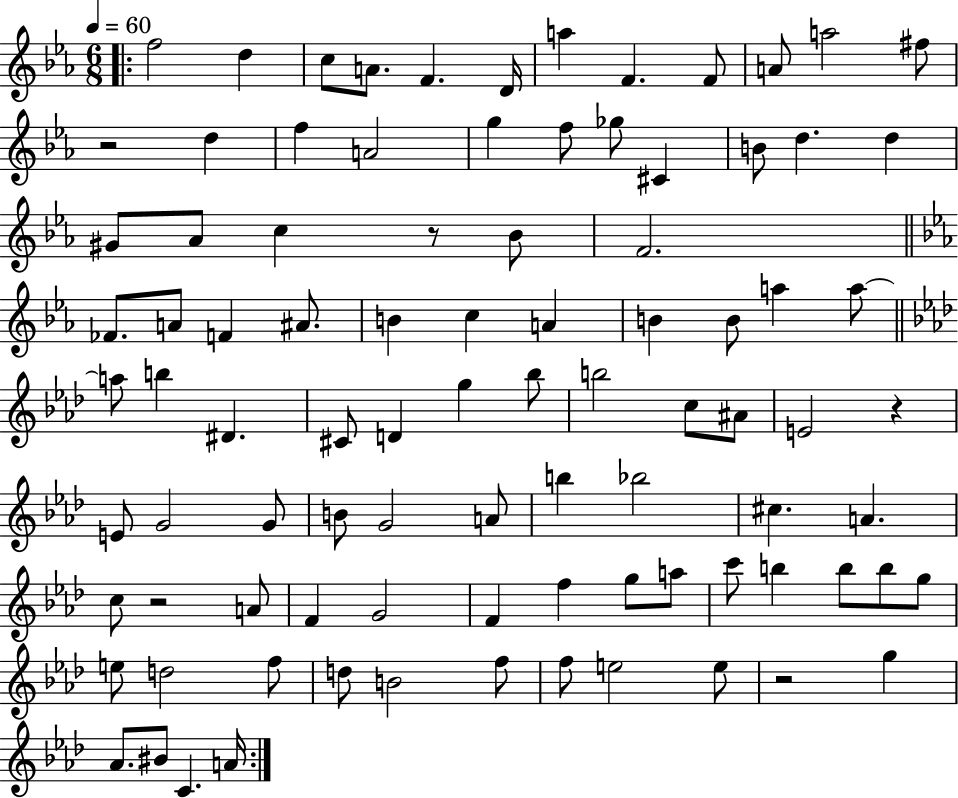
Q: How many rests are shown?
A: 5